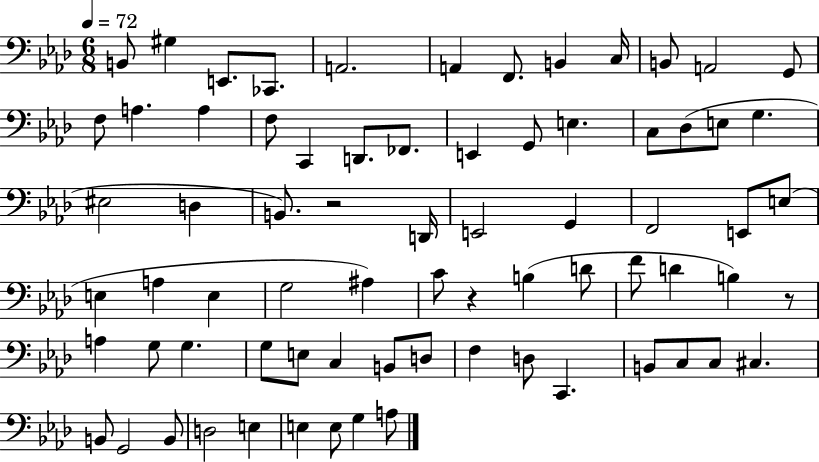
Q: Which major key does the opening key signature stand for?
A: Ab major